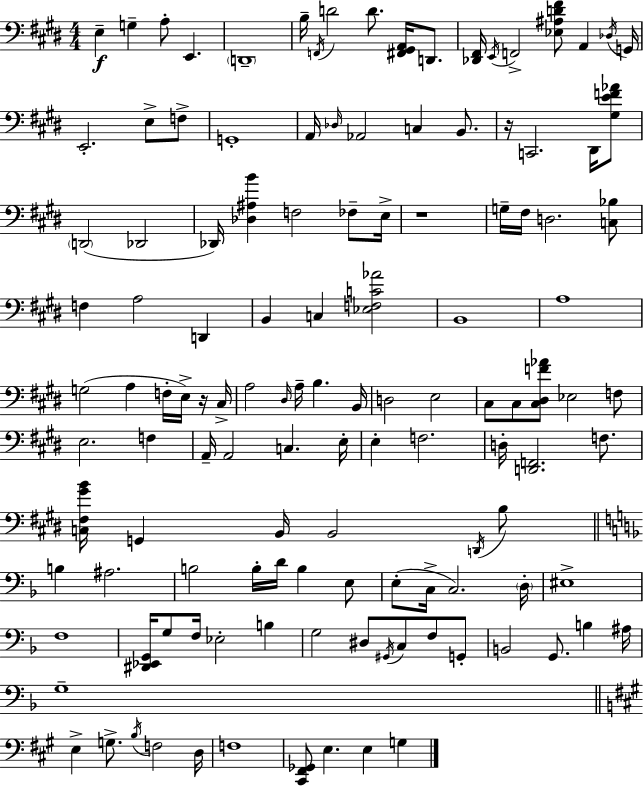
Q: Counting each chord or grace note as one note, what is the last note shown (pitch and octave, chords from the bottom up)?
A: G3